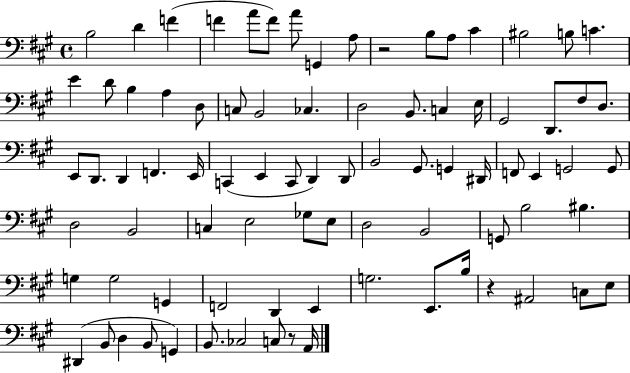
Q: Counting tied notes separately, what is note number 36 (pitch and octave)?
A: E2